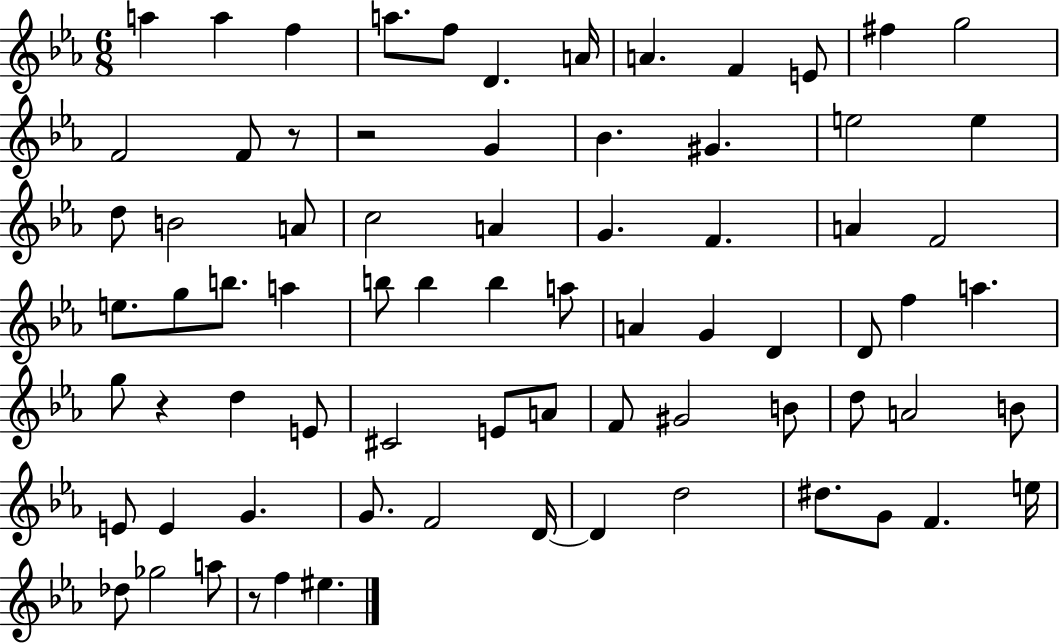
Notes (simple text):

A5/q A5/q F5/q A5/e. F5/e D4/q. A4/s A4/q. F4/q E4/e F#5/q G5/h F4/h F4/e R/e R/h G4/q Bb4/q. G#4/q. E5/h E5/q D5/e B4/h A4/e C5/h A4/q G4/q. F4/q. A4/q F4/h E5/e. G5/e B5/e. A5/q B5/e B5/q B5/q A5/e A4/q G4/q D4/q D4/e F5/q A5/q. G5/e R/q D5/q E4/e C#4/h E4/e A4/e F4/e G#4/h B4/e D5/e A4/h B4/e E4/e E4/q G4/q. G4/e. F4/h D4/s D4/q D5/h D#5/e. G4/e F4/q. E5/s Db5/e Gb5/h A5/e R/e F5/q E#5/q.